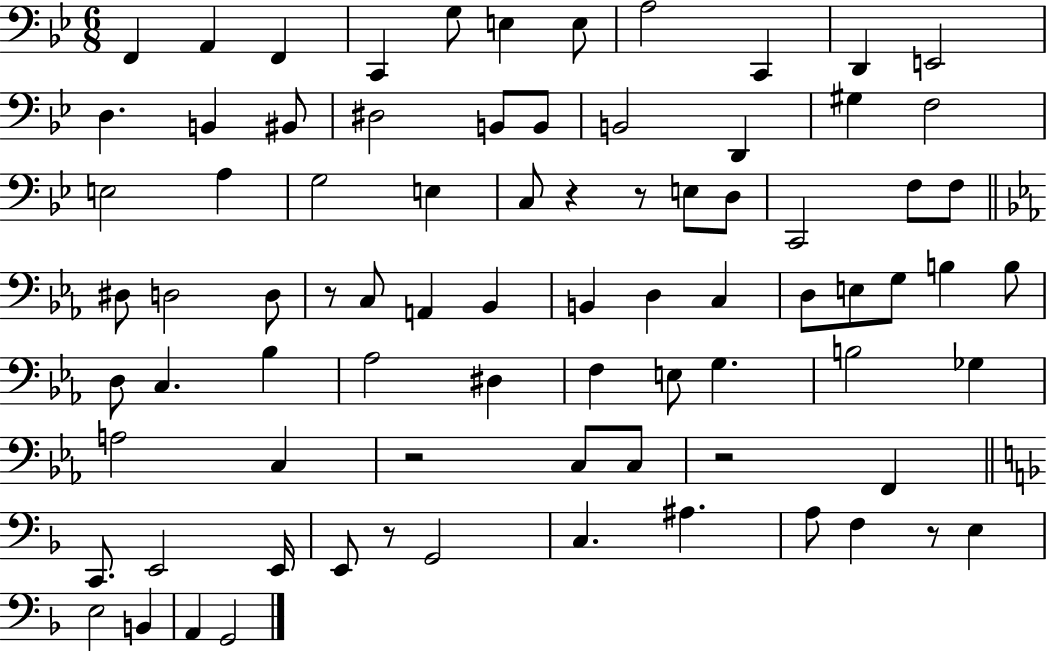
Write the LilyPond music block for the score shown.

{
  \clef bass
  \numericTimeSignature
  \time 6/8
  \key bes \major
  f,4 a,4 f,4 | c,4 g8 e4 e8 | a2 c,4 | d,4 e,2 | \break d4. b,4 bis,8 | dis2 b,8 b,8 | b,2 d,4 | gis4 f2 | \break e2 a4 | g2 e4 | c8 r4 r8 e8 d8 | c,2 f8 f8 | \break \bar "||" \break \key ees \major dis8 d2 d8 | r8 c8 a,4 bes,4 | b,4 d4 c4 | d8 e8 g8 b4 b8 | \break d8 c4. bes4 | aes2 dis4 | f4 e8 g4. | b2 ges4 | \break a2 c4 | r2 c8 c8 | r2 f,4 | \bar "||" \break \key d \minor c,8. e,2 e,16 | e,8 r8 g,2 | c4. ais4. | a8 f4 r8 e4 | \break e2 b,4 | a,4 g,2 | \bar "|."
}